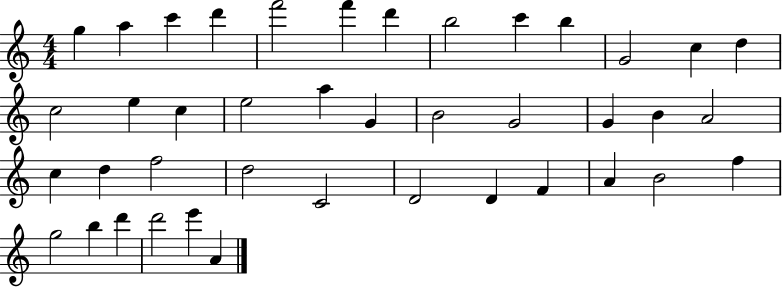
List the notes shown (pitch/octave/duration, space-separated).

G5/q A5/q C6/q D6/q F6/h F6/q D6/q B5/h C6/q B5/q G4/h C5/q D5/q C5/h E5/q C5/q E5/h A5/q G4/q B4/h G4/h G4/q B4/q A4/h C5/q D5/q F5/h D5/h C4/h D4/h D4/q F4/q A4/q B4/h F5/q G5/h B5/q D6/q D6/h E6/q A4/q